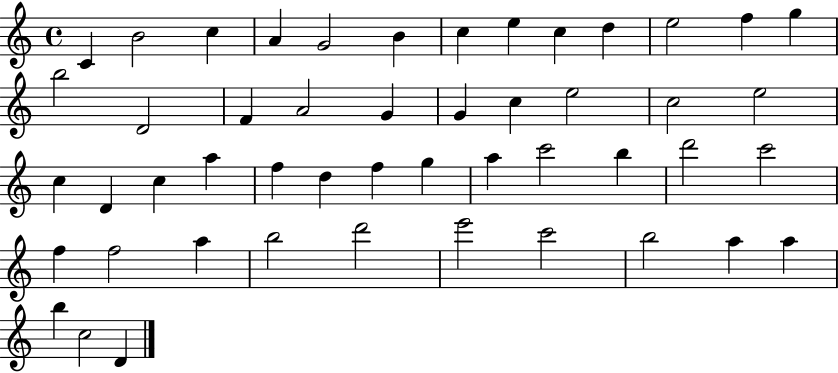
X:1
T:
M:C
L:1/8
K:C
C2 B4 c2 | A2 G4 B2 | c2 e2 c2 d2 | e4 f2 g2 |
b4 D4 | F2 A4 G2 | G2 c2 e4 | c4 e4 |
c2 D2 c2 a2 | f2 d2 f2 g2 | a2 c'4 b2 | d'4 c'4 |
f2 f4 a2 | b4 d'4 | e'4 c'4 | b4 a2 a2 |
b2 c4 D2 |]